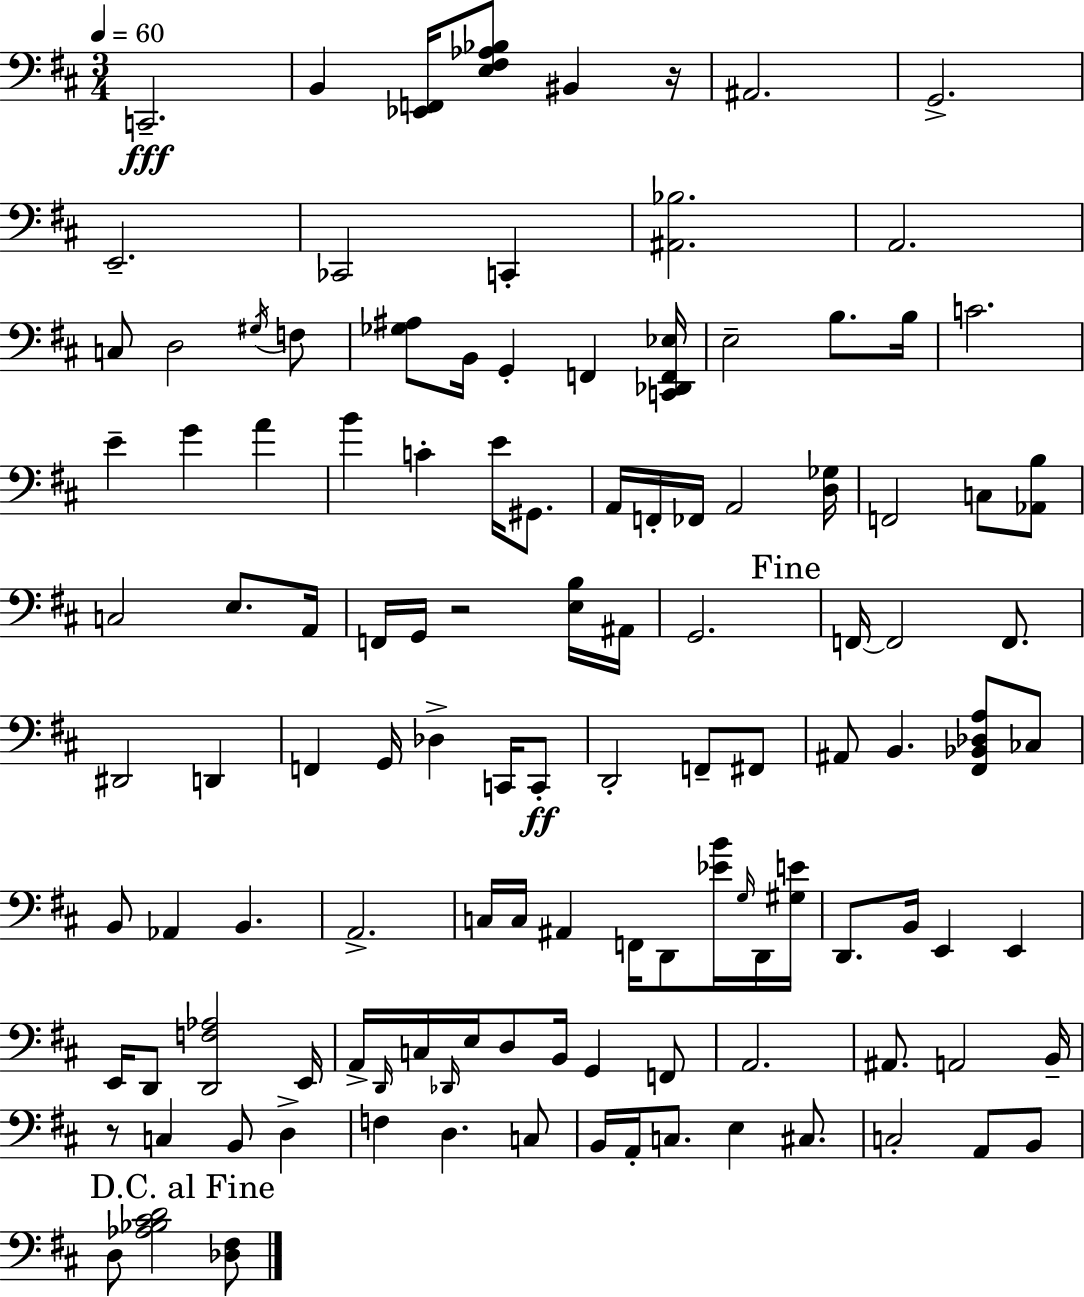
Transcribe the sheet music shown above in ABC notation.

X:1
T:
M:3/4
L:1/8
Q:1/4=60
K:D clef=bass
!fff!!tenuto!=C,,6 | B,,2 [_E,,=F,,]/2 [=E,^F,_A,_B,] ^B,,2 z/2 | ^A,,6 | !accent!G,,6 |
!tenuto!E,,6 | _C,,4 .=C,,2 | [^A,,_B,]6 | A,,6 |
=C, D,4 {/^G,/2} =F, | [_G,^A,] B,,/2 .=G,,2 =F,,2 [=C,,_D,,=F,,_E,]/2 | !tenuto!E,4 B,3/2 B,/2 | =C6 |
!tenuto!E2 G2 A2 | B2 .=C2 E/2 ^G,,3/2 | A,,/2 .=F,,/2 _F,,/2 A,,4 [D,_G,]/2 | =F,,4 =C, [_A,,B,] |
=C,4 E,3/2 A,,/2 | =F,,/2 G,,/2 z4 [E,B,]/2 ^A,,/2 | G,,6 "^Fine"| =F,,/2- =F,,4 =F,,3/2 |
^D,,4 =D,,2 | =F,,2 G,,/2 !accent!_D,2 =C,,/2 !ff!.=C,, | .D,,4 !tenuto!=F,, ^F,, | ^A,, B,,3 [F,,_B,,_D,=A,] _C, |
B,, _A,,2 B,,3 | !accent!A,,6 | =C,/2 =C,/2 ^A,,2 =F,,/2 D,, [_EB]/2 {G,/2} D,,/2 [^G,=E]/2 | D,,3/2 B,,/2 E,,2 E,,2 |
E,,/2 D,, [D,,=F,_A,]4 E,,/2 | !accent!A,,/2 {D,,/2} =C,/2 {_D,,/2} E,/2 =D, B,,/2 G,,2 =F,, | A,,6 | ^A,,3/2 =A,,4 !tenuto!B,,/2 |
z =C,2 B,, !accent!D,2 | =F,2 D,3 =C, | B,,/2 .A,,/2 =C,3/2 E,2 ^C,3/2 | .=C,4 A,, B,, |
D, [_A,_B,CD]4 [_D,F,] "^D.C. al Fine"|]